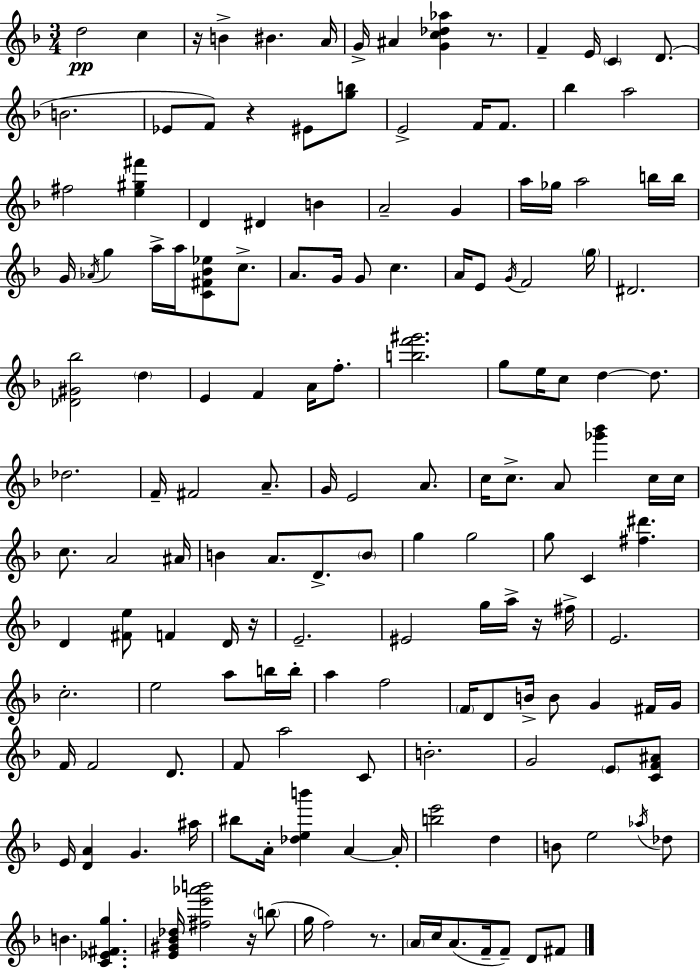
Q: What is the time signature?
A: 3/4